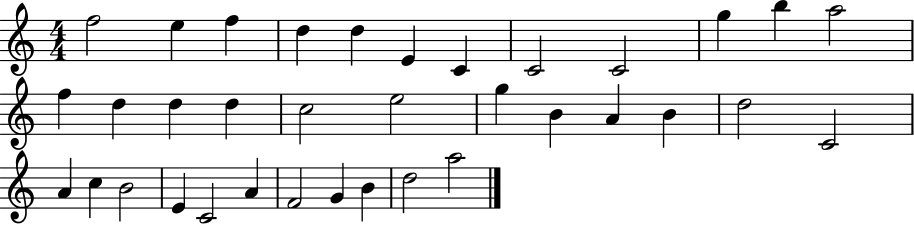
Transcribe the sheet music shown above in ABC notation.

X:1
T:
M:4/4
L:1/8
K:C
f4 e2 f2 | d2 d2 E2 C2 | C4 C4 | g2 b2 a4 |
f2 d2 d2 d2 | c4 e4 | g2 B2 A2 B2 | d4 C4 |
A2 c2 B4 | E2 C4 A2 | F4 G2 B2 | d4 a4 |]